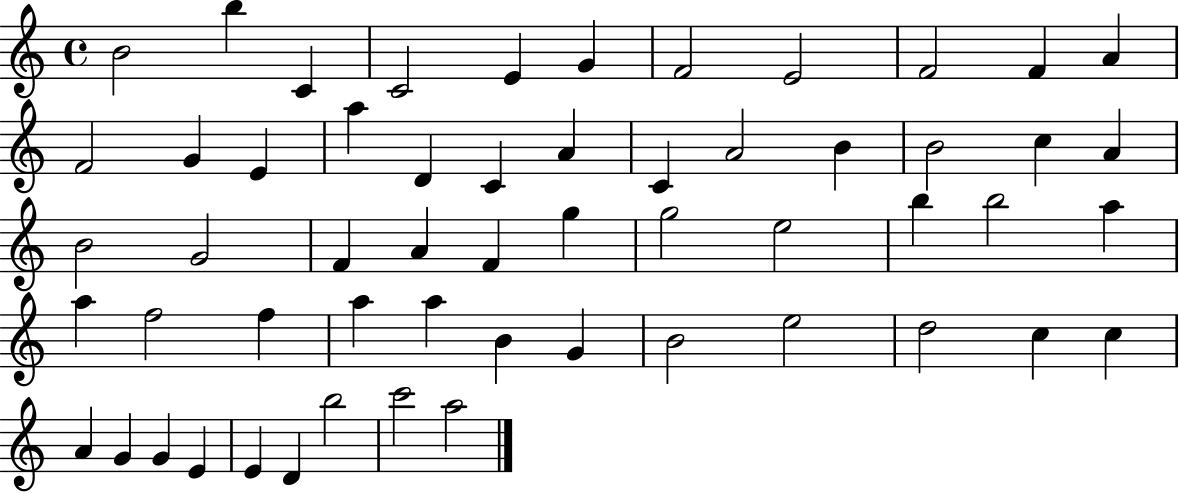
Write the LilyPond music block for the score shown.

{
  \clef treble
  \time 4/4
  \defaultTimeSignature
  \key c \major
  b'2 b''4 c'4 | c'2 e'4 g'4 | f'2 e'2 | f'2 f'4 a'4 | \break f'2 g'4 e'4 | a''4 d'4 c'4 a'4 | c'4 a'2 b'4 | b'2 c''4 a'4 | \break b'2 g'2 | f'4 a'4 f'4 g''4 | g''2 e''2 | b''4 b''2 a''4 | \break a''4 f''2 f''4 | a''4 a''4 b'4 g'4 | b'2 e''2 | d''2 c''4 c''4 | \break a'4 g'4 g'4 e'4 | e'4 d'4 b''2 | c'''2 a''2 | \bar "|."
}